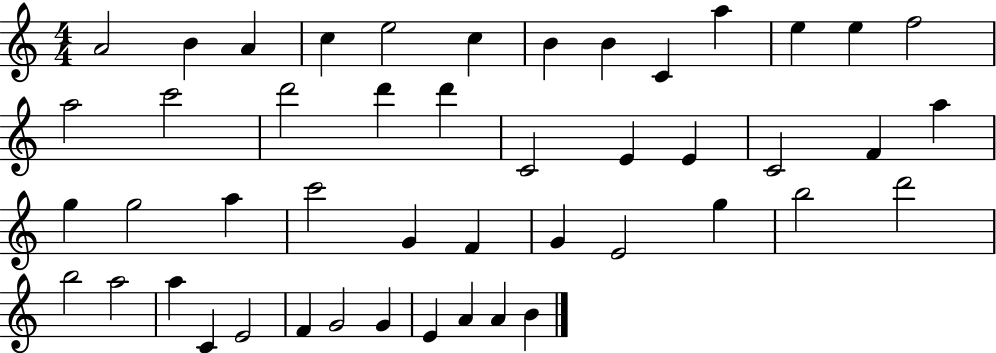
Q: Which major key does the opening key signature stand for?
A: C major